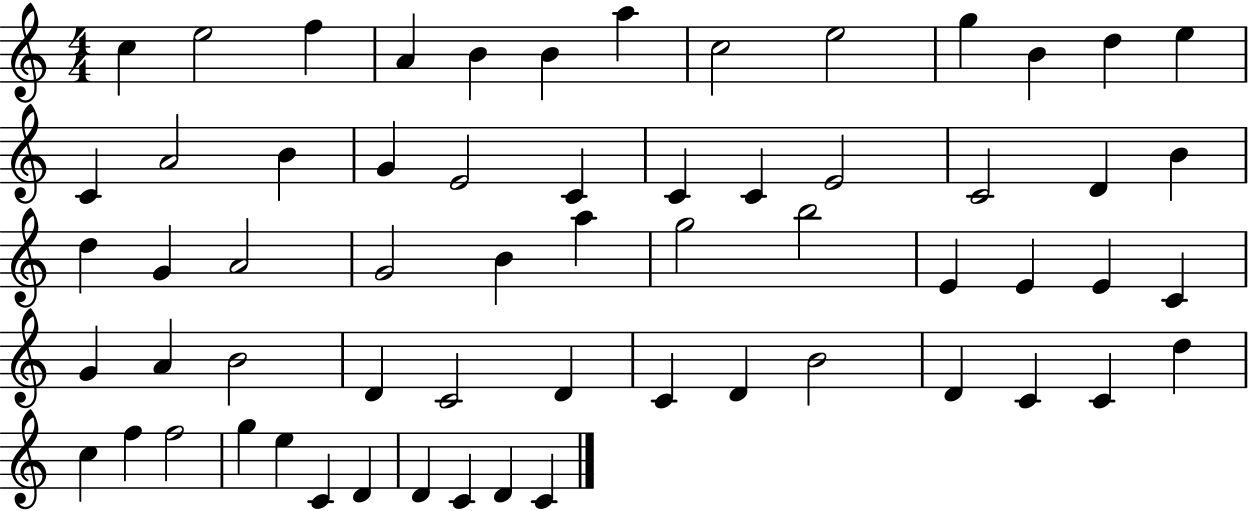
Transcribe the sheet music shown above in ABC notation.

X:1
T:
M:4/4
L:1/8
K:C
c2 e4 f2 | A2 B2 B2 a2 | c4 e4 | g2 B2 d2 e2 |
C2 A4 B2 | G2 E4 C2 | C2 C2 E4 | C4 D2 B2 |
d2 G2 A4 | G4 B2 a2 | g4 b4 | E2 E2 E2 C2 |
G2 A2 B4 | D2 C4 D2 | C2 D2 B4 | D2 C2 C2 d2 |
c2 f2 f4 | g2 e2 C2 D2 | D2 C2 D2 C2 |]